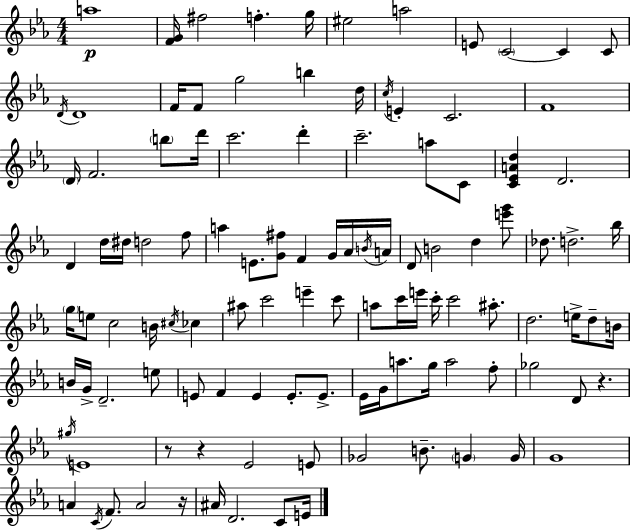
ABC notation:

X:1
T:
M:4/4
L:1/8
K:Eb
!p!=a8 | [FG]/2 ^f4 .=f3 g/2 | ^e4 =a4 | =E C4- C2 C |
{/D/2} D8 | F/2 F g4 =b2 d/2 | {/c/2} .=E2 C6 | F8 |
D/2 F6 =b d'/2 | c'6 .d'2 | !tenuto!c'6 =a C | [CE=Ad]2 D6 |
D2 d/2 ^d/2 =d4 f | =a2 =E3/2 [G^f] =F2 G/2 _A/2 {/=B/2} =A/2 | D =B4 d2 [=e'g'] | _d3/2 !accent!=d6 b/2 |
g/2 =e c4 =B/2 {/^c/2} _c2 | ^a c'4 !tenuto!=e'2 c' | =a c'/2 =e'/2 .c'/2 c'4 .^a3/2 | d6 !accent!=e/2 !tenuto!d =B/2 |
=B/2 !accent!G/2 !tenuto!D6 =e | =E F2 =E2 .=E3/2 !accent!=E3/2 | E/2 G/2 =a3/2 g/2 =a4 .f | _g4 D z3 |
{/^g/2} =E8 | z z2 E4 =E | _G4 !tenuto!=B3/2 =G2 =G/2 | G8 |
=A2 {/C/2} F3/2 =A4 z/2 | ^A/2 D6 C =E/2 |]